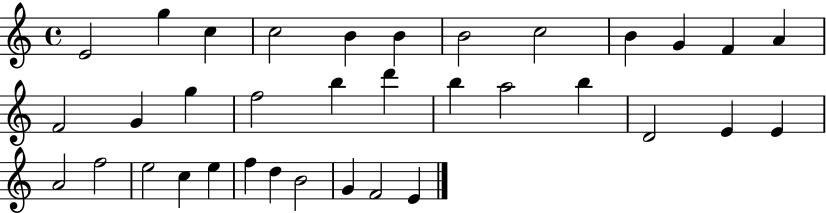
E4/h G5/q C5/q C5/h B4/q B4/q B4/h C5/h B4/q G4/q F4/q A4/q F4/h G4/q G5/q F5/h B5/q D6/q B5/q A5/h B5/q D4/h E4/q E4/q A4/h F5/h E5/h C5/q E5/q F5/q D5/q B4/h G4/q F4/h E4/q